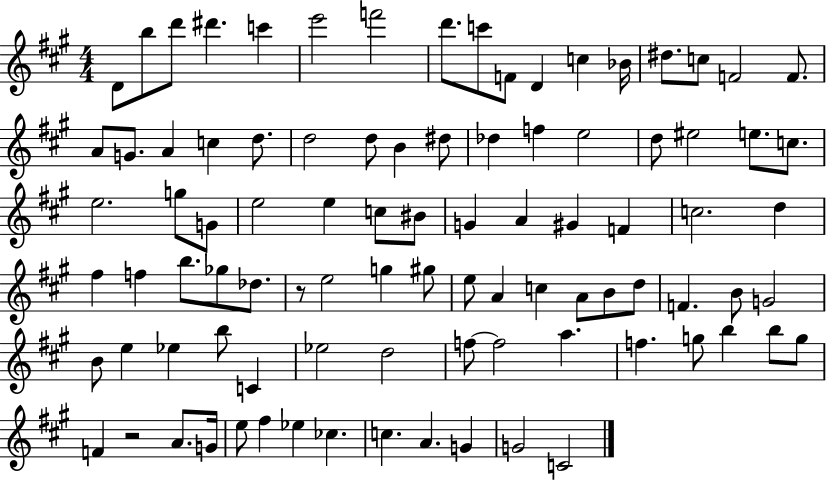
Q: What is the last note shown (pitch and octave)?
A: C4